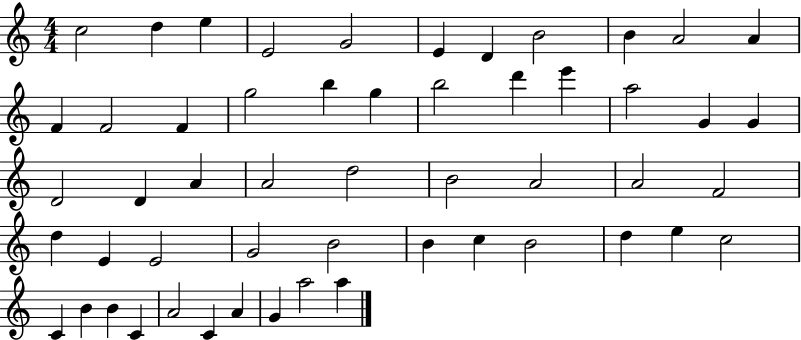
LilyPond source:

{
  \clef treble
  \numericTimeSignature
  \time 4/4
  \key c \major
  c''2 d''4 e''4 | e'2 g'2 | e'4 d'4 b'2 | b'4 a'2 a'4 | \break f'4 f'2 f'4 | g''2 b''4 g''4 | b''2 d'''4 e'''4 | a''2 g'4 g'4 | \break d'2 d'4 a'4 | a'2 d''2 | b'2 a'2 | a'2 f'2 | \break d''4 e'4 e'2 | g'2 b'2 | b'4 c''4 b'2 | d''4 e''4 c''2 | \break c'4 b'4 b'4 c'4 | a'2 c'4 a'4 | g'4 a''2 a''4 | \bar "|."
}